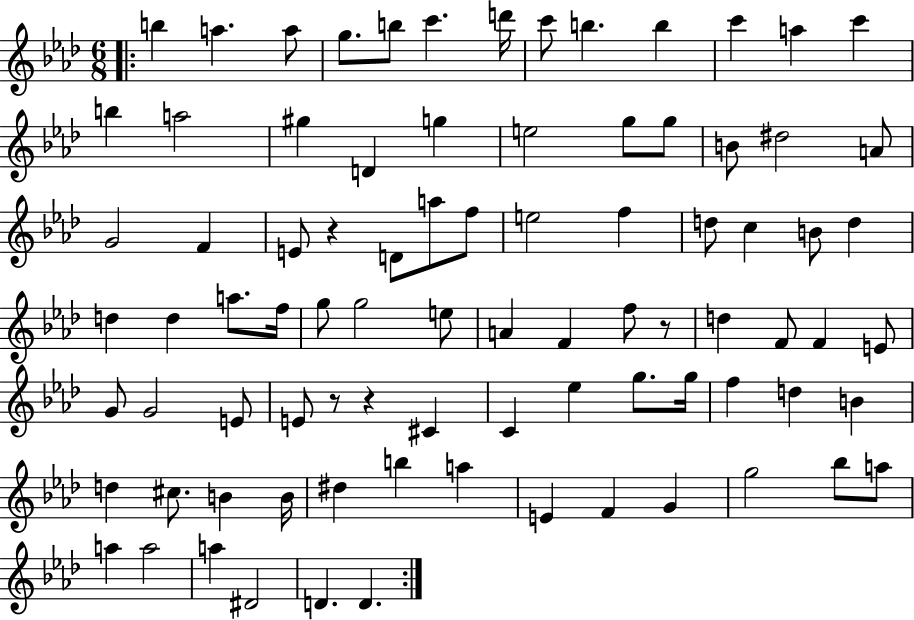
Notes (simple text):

B5/q A5/q. A5/e G5/e. B5/e C6/q. D6/s C6/e B5/q. B5/q C6/q A5/q C6/q B5/q A5/h G#5/q D4/q G5/q E5/h G5/e G5/e B4/e D#5/h A4/e G4/h F4/q E4/e R/q D4/e A5/e F5/e E5/h F5/q D5/e C5/q B4/e D5/q D5/q D5/q A5/e. F5/s G5/e G5/h E5/e A4/q F4/q F5/e R/e D5/q F4/e F4/q E4/e G4/e G4/h E4/e E4/e R/e R/q C#4/q C4/q Eb5/q G5/e. G5/s F5/q D5/q B4/q D5/q C#5/e. B4/q B4/s D#5/q B5/q A5/q E4/q F4/q G4/q G5/h Bb5/e A5/e A5/q A5/h A5/q D#4/h D4/q. D4/q.